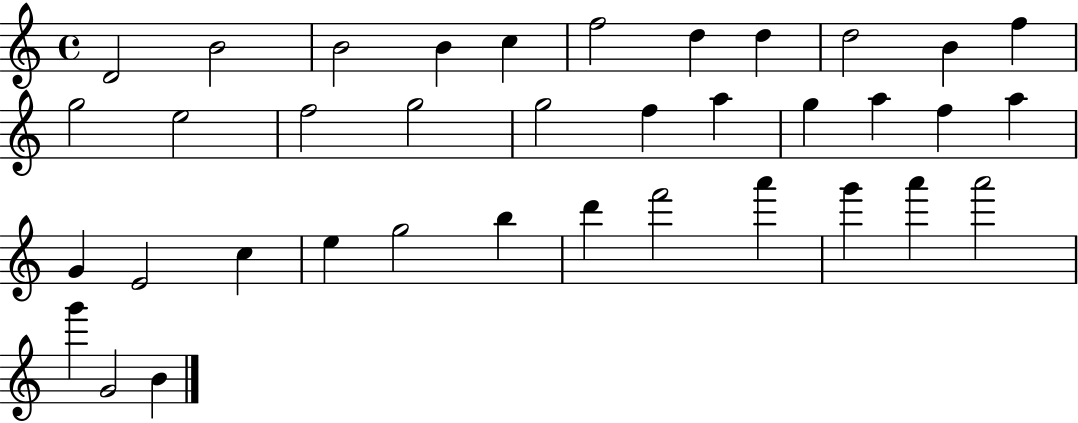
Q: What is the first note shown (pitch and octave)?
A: D4